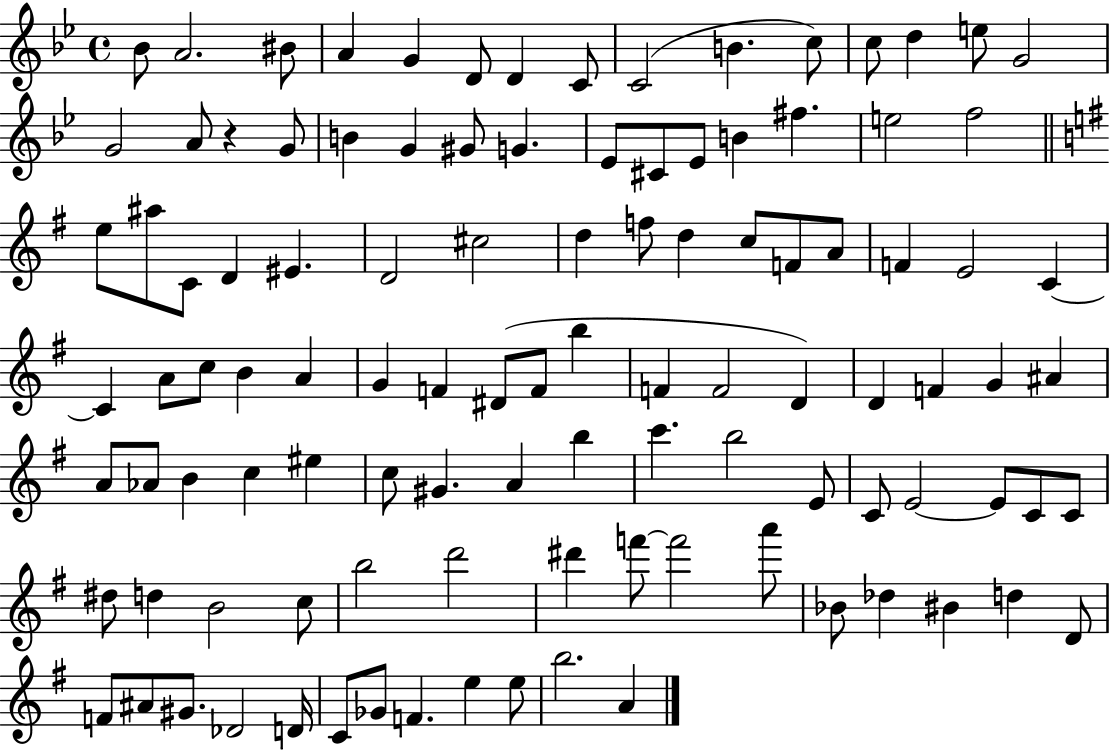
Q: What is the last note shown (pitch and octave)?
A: A4